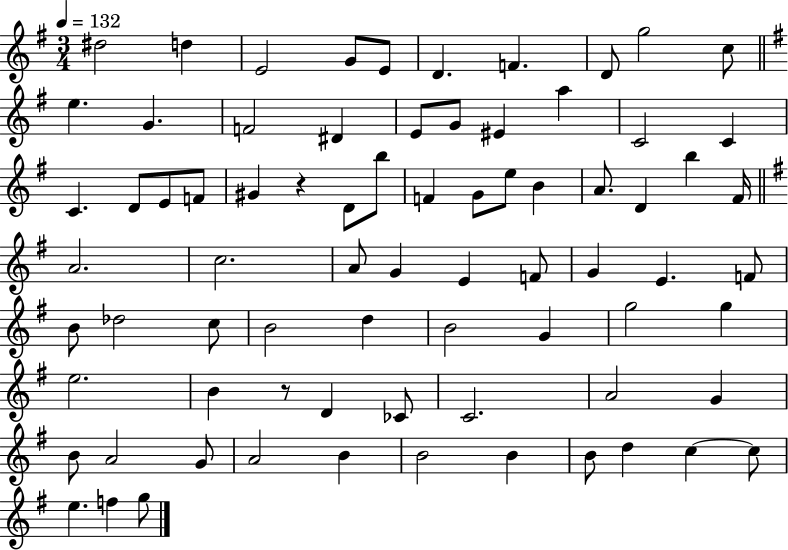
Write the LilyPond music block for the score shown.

{
  \clef treble
  \numericTimeSignature
  \time 3/4
  \key g \major
  \tempo 4 = 132
  dis''2 d''4 | e'2 g'8 e'8 | d'4. f'4. | d'8 g''2 c''8 | \break \bar "||" \break \key g \major e''4. g'4. | f'2 dis'4 | e'8 g'8 eis'4 a''4 | c'2 c'4 | \break c'4. d'8 e'8 f'8 | gis'4 r4 d'8 b''8 | f'4 g'8 e''8 b'4 | a'8. d'4 b''4 fis'16 | \break \bar "||" \break \key g \major a'2. | c''2. | a'8 g'4 e'4 f'8 | g'4 e'4. f'8 | \break b'8 des''2 c''8 | b'2 d''4 | b'2 g'4 | g''2 g''4 | \break e''2. | b'4 r8 d'4 ces'8 | c'2. | a'2 g'4 | \break b'8 a'2 g'8 | a'2 b'4 | b'2 b'4 | b'8 d''4 c''4~ c''8 | \break e''4. f''4 g''8 | \bar "|."
}